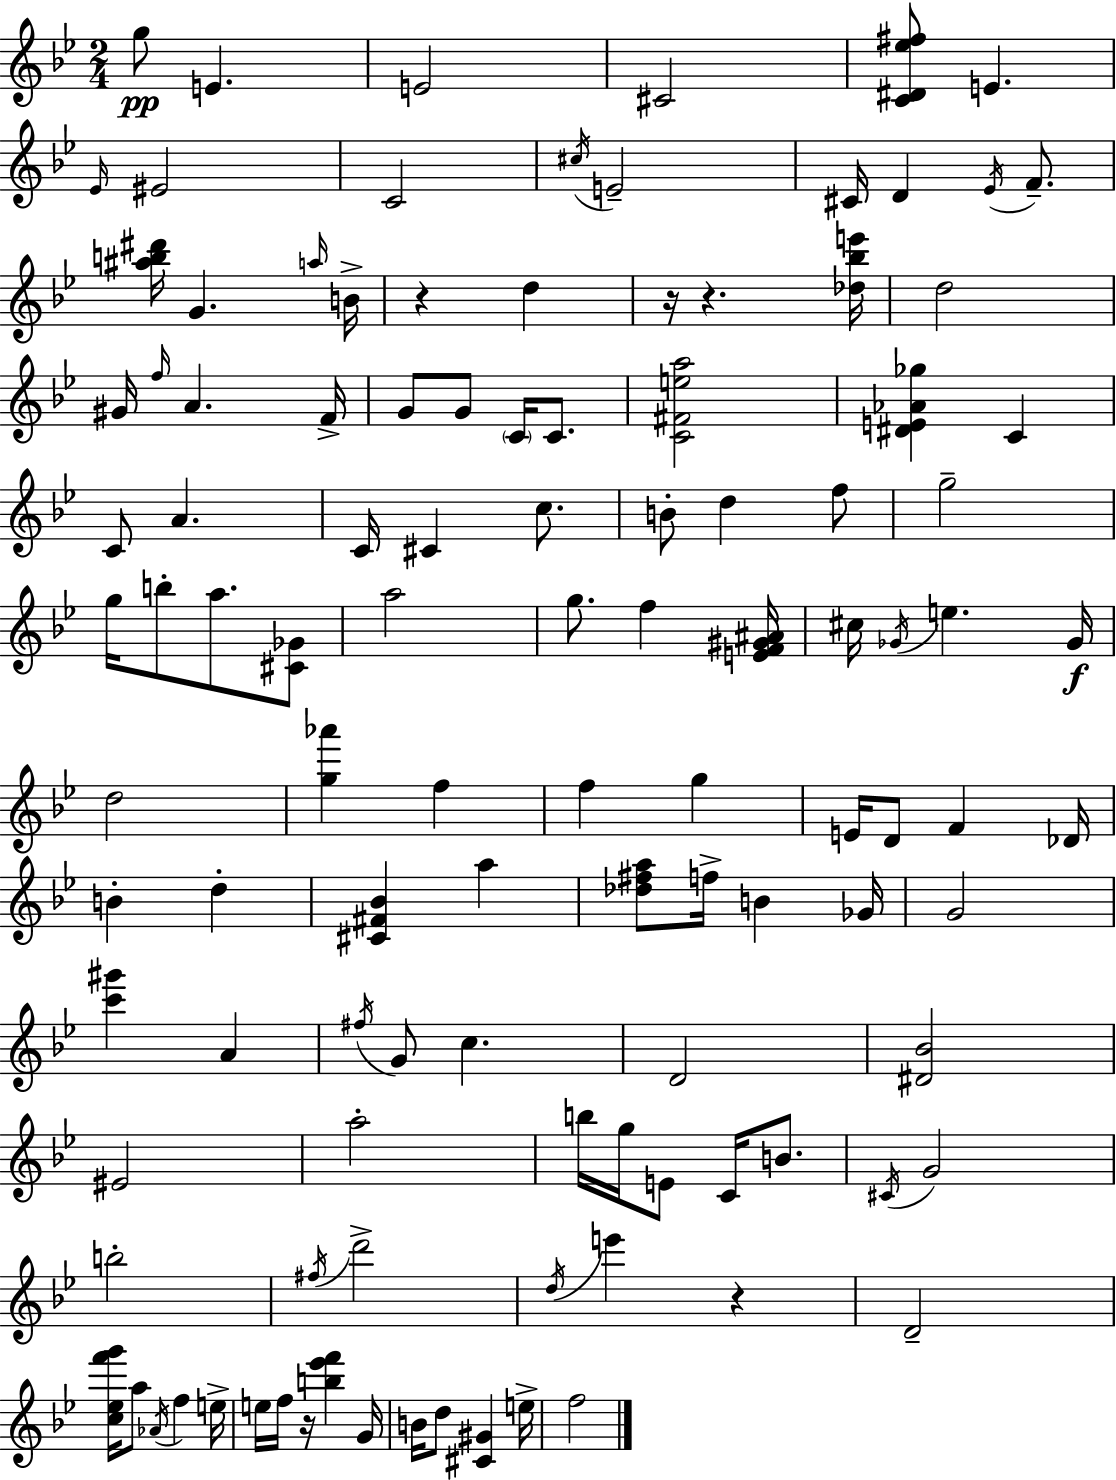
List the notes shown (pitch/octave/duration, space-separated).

G5/e E4/q. E4/h C#4/h [C4,D#4,Eb5,F#5]/e E4/q. {Eb4/s} E#4/h C4/h {C#5/s} E4/h C#4/s D4/q {Eb4/s} F4/e. [A#5,B5,D#6]/s G4/q. {A5/s} B4/s R/q D5/q R/s R/q. [Db5,Bb5,E6]/s D5/h G#4/s {F5/s} A4/q. F4/s G4/e G4/e C4/s C4/e. [C4,F#4,E5,A5]/h [D#4,E4,Ab4,Gb5]/q C4/q C4/e A4/q. C4/s C#4/q C5/e. B4/e D5/q F5/e G5/h G5/s B5/e A5/e. [C#4,Gb4]/e A5/h G5/e. F5/q [E4,F4,G#4,A#4]/s C#5/s {Gb4/s} E5/q. Gb4/s D5/h [G5,Ab6]/q F5/q F5/q G5/q E4/s D4/e F4/q Db4/s B4/q D5/q [C#4,F#4,Bb4]/q A5/q [Db5,F#5,A5]/e F5/s B4/q Gb4/s G4/h [C6,G#6]/q A4/q {F#5/s} G4/e C5/q. D4/h [D#4,Bb4]/h E#4/h A5/h B5/s G5/s E4/e C4/s B4/e. {C#4/s} G4/h B5/h {F#5/s} D6/h {D5/s} E6/q R/q D4/h [C5,Eb5,F6,G6]/s A5/e {Ab4/s} F5/q E5/s E5/s F5/s R/s [B5,Eb6,F6]/q G4/s B4/s D5/e [C#4,G#4]/q E5/s F5/h